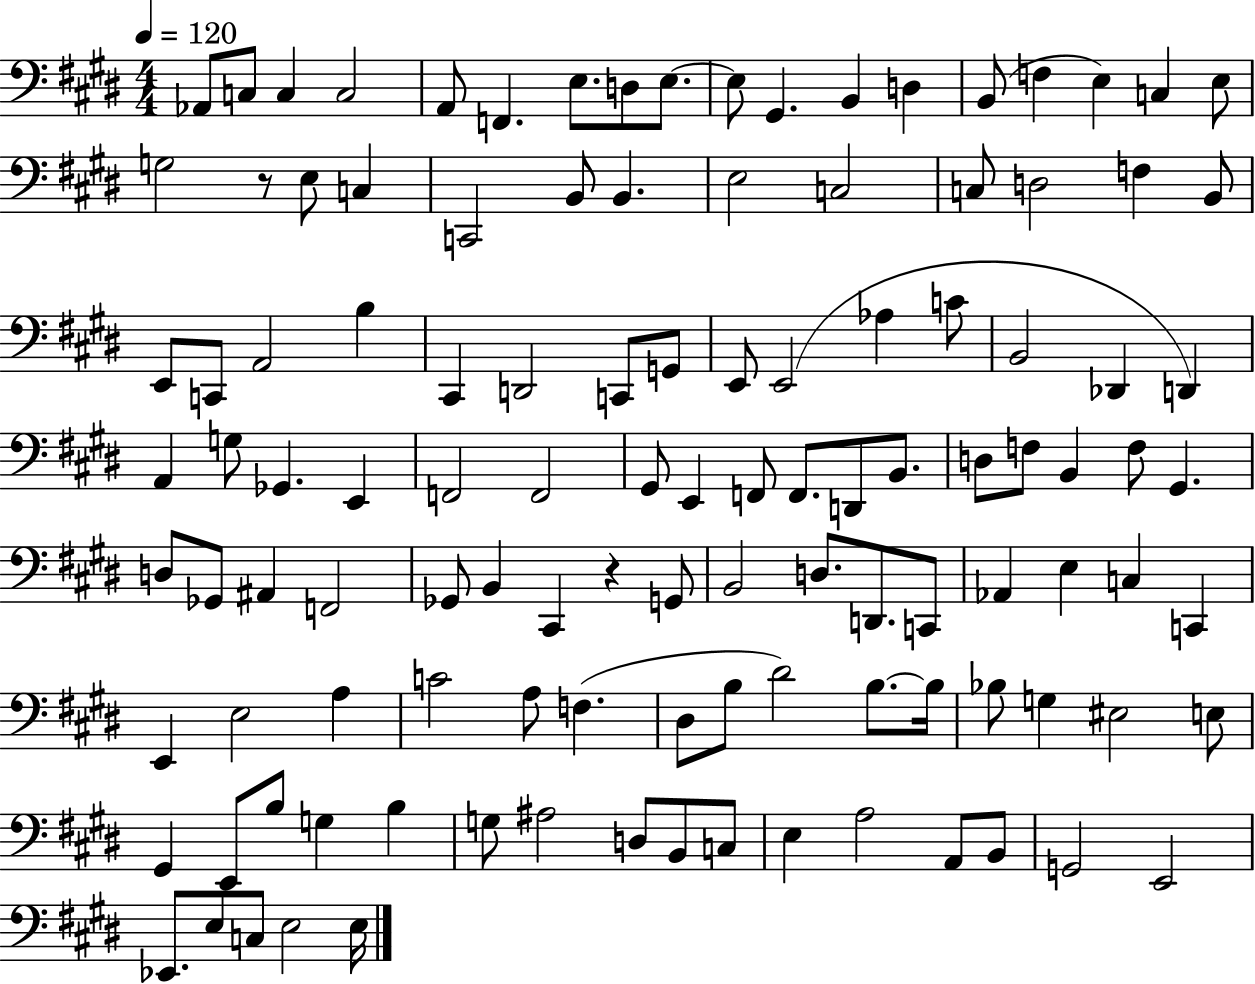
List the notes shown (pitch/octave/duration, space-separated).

Ab2/e C3/e C3/q C3/h A2/e F2/q. E3/e. D3/e E3/e. E3/e G#2/q. B2/q D3/q B2/e F3/q E3/q C3/q E3/e G3/h R/e E3/e C3/q C2/h B2/e B2/q. E3/h C3/h C3/e D3/h F3/q B2/e E2/e C2/e A2/h B3/q C#2/q D2/h C2/e G2/e E2/e E2/h Ab3/q C4/e B2/h Db2/q D2/q A2/q G3/e Gb2/q. E2/q F2/h F2/h G#2/e E2/q F2/e F2/e. D2/e B2/e. D3/e F3/e B2/q F3/e G#2/q. D3/e Gb2/e A#2/q F2/h Gb2/e B2/q C#2/q R/q G2/e B2/h D3/e. D2/e. C2/e Ab2/q E3/q C3/q C2/q E2/q E3/h A3/q C4/h A3/e F3/q. D#3/e B3/e D#4/h B3/e. B3/s Bb3/e G3/q E#3/h E3/e G#2/q E2/e B3/e G3/q B3/q G3/e A#3/h D3/e B2/e C3/e E3/q A3/h A2/e B2/e G2/h E2/h Eb2/e. E3/e C3/e E3/h E3/s